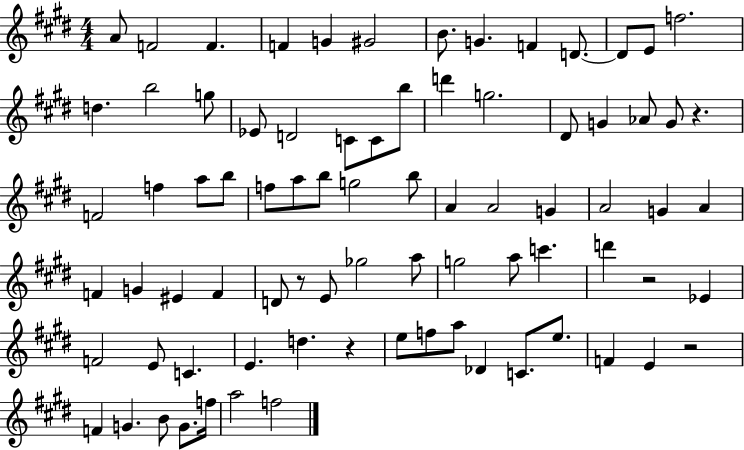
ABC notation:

X:1
T:
M:4/4
L:1/8
K:E
A =F4 =F3 | =F2 =G2 ^G4 | B3/2 =G3 =F2 =D3/2- | =D E =f6 |
=d3 b4 =g | _E =D4 =C =C b | =d'2 =g6 | D =G2 _A =G z3 |
=F4 =f2 a b | =f a b =g4 b | A2 A4 =G2 | A4 =G2 A2 |
=F2 =G2 ^E2 =F2 | =D z E _g4 a | =g4 a =c'3 | =d'2 z4 _E2 |
=F4 E =C3 | E3 =d3 z2 | e =f a _D2 =C3/2 e3/2 | =F2 E2 z4 |
=F2 =G3 B =G3/2 =f/2 | a4 =f4 |]